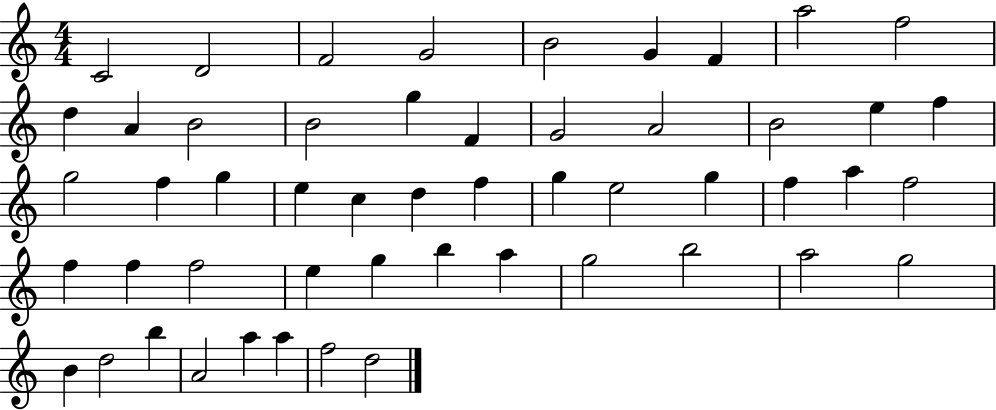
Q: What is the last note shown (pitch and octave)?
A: D5